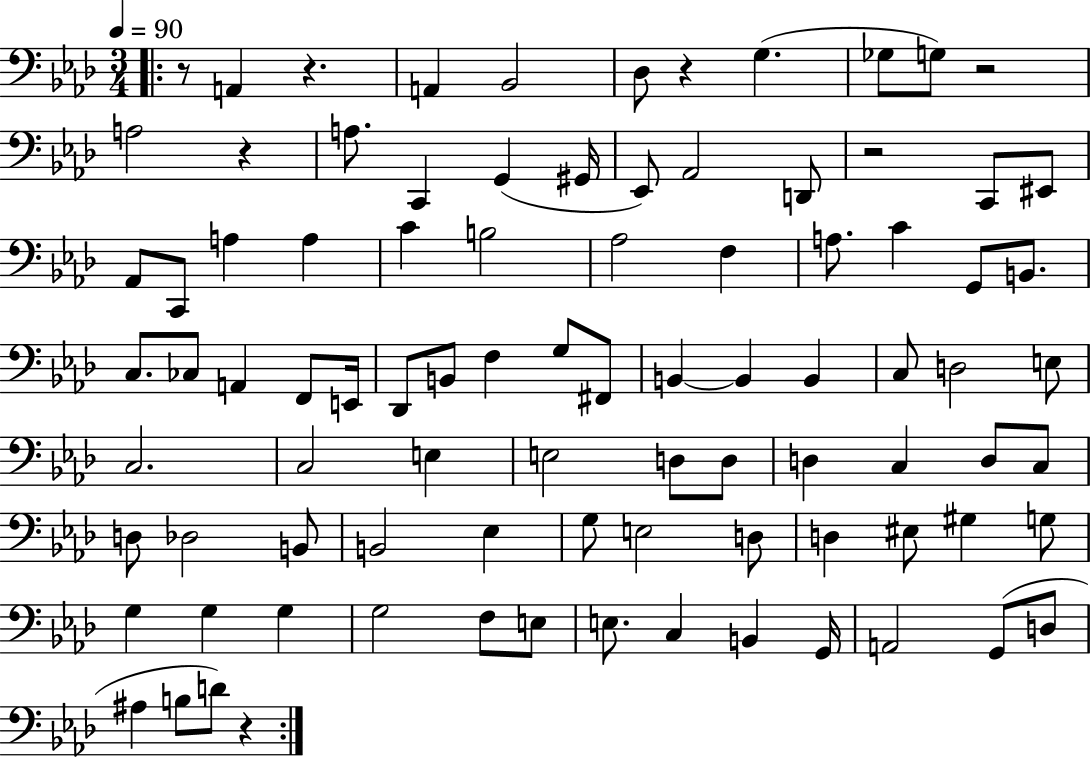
X:1
T:
M:3/4
L:1/8
Q:1/4=90
K:Ab clef=bass
|: z =A,,2 z3 | =A,,2 B,,4 | D, z2 (G,3 | _G, =G,) z4 |
=A,4 z2 | =A,3/2 C,,2 (G,,2 ^G,,/2 | E,,) A,,4 =D,, | z4 C,, ^E,, |
A,, C,, =A,2 =A,2 | C2 =B,4 | A,4 F,2 | =A,3/2 C2 G,, =B,,3/2 |
C,3/2 _C, =A,,2 F,, =E,,/2 | D,, =B,, F,2 G, ^F,, | =B,,2- =B,,2 =B,,2 | C, =D,4 =E, |
C,6 | C,4 =E,2 | =E,4 =D, =D, | =D,2 C,2 =D, C, |
=D, _D,4 =B,, | =B,,4 E,2 | G, =E,4 =D, | =D,2 ^E, ^G,2 =G, |
G,2 G,2 G,2 | G,4 F, =E, | =E,3/2 C,2 =B,,2 G,,/2 | =A,,4 (G,, =D, |
^A,2 =B, =D) z2 :|